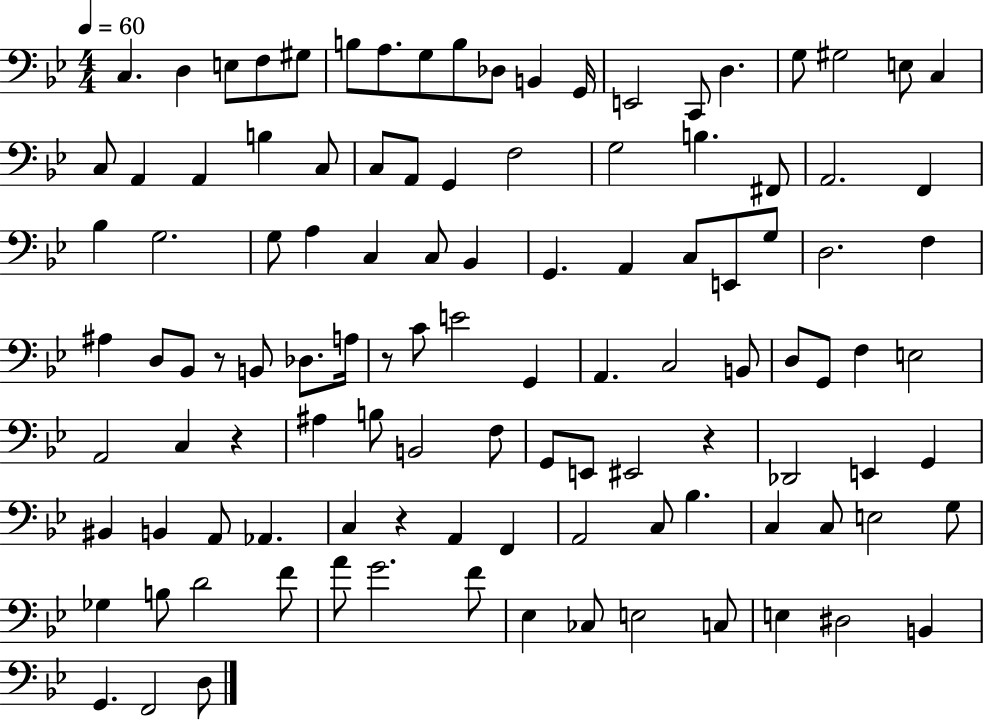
{
  \clef bass
  \numericTimeSignature
  \time 4/4
  \key bes \major
  \tempo 4 = 60
  c4. d4 e8 f8 gis8 | b8 a8. g8 b8 des8 b,4 g,16 | e,2 c,8 d4. | g8 gis2 e8 c4 | \break c8 a,4 a,4 b4 c8 | c8 a,8 g,4 f2 | g2 b4. fis,8 | a,2. f,4 | \break bes4 g2. | g8 a4 c4 c8 bes,4 | g,4. a,4 c8 e,8 g8 | d2. f4 | \break ais4 d8 bes,8 r8 b,8 des8. a16 | r8 c'8 e'2 g,4 | a,4. c2 b,8 | d8 g,8 f4 e2 | \break a,2 c4 r4 | ais4 b8 b,2 f8 | g,8 e,8 eis,2 r4 | des,2 e,4 g,4 | \break bis,4 b,4 a,8 aes,4. | c4 r4 a,4 f,4 | a,2 c8 bes4. | c4 c8 e2 g8 | \break ges4 b8 d'2 f'8 | a'8 g'2. f'8 | ees4 ces8 e2 c8 | e4 dis2 b,4 | \break g,4. f,2 d8 | \bar "|."
}